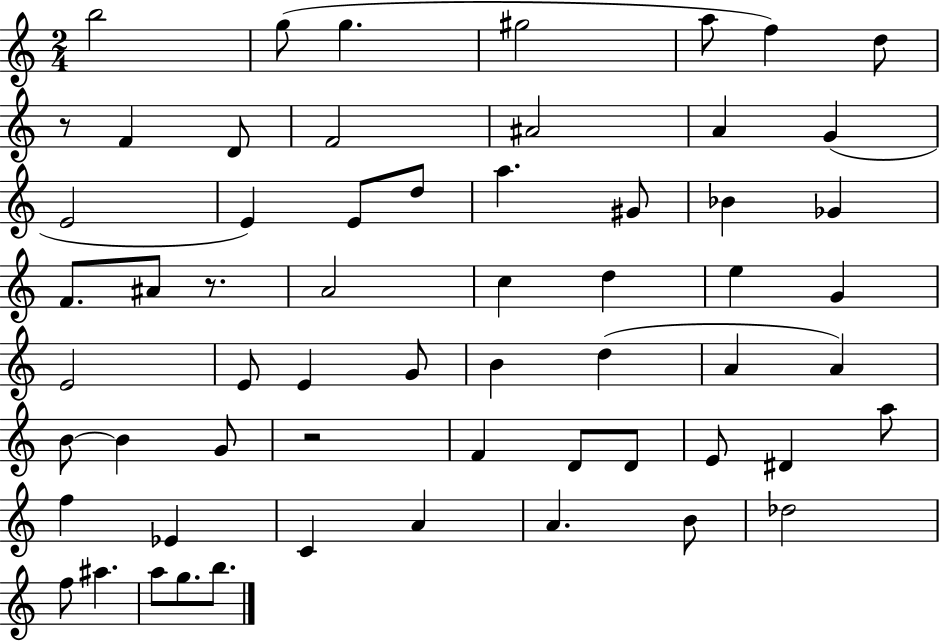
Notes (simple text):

B5/h G5/e G5/q. G#5/h A5/e F5/q D5/e R/e F4/q D4/e F4/h A#4/h A4/q G4/q E4/h E4/q E4/e D5/e A5/q. G#4/e Bb4/q Gb4/q F4/e. A#4/e R/e. A4/h C5/q D5/q E5/q G4/q E4/h E4/e E4/q G4/e B4/q D5/q A4/q A4/q B4/e B4/q G4/e R/h F4/q D4/e D4/e E4/e D#4/q A5/e F5/q Eb4/q C4/q A4/q A4/q. B4/e Db5/h F5/e A#5/q. A5/e G5/e. B5/e.